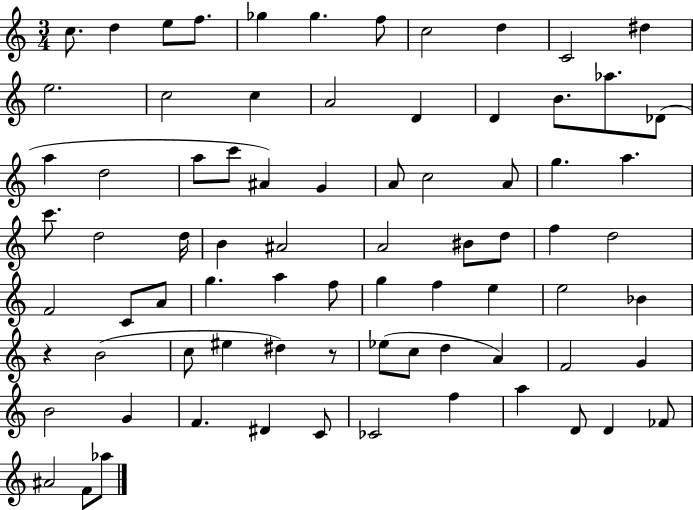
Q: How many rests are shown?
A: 2